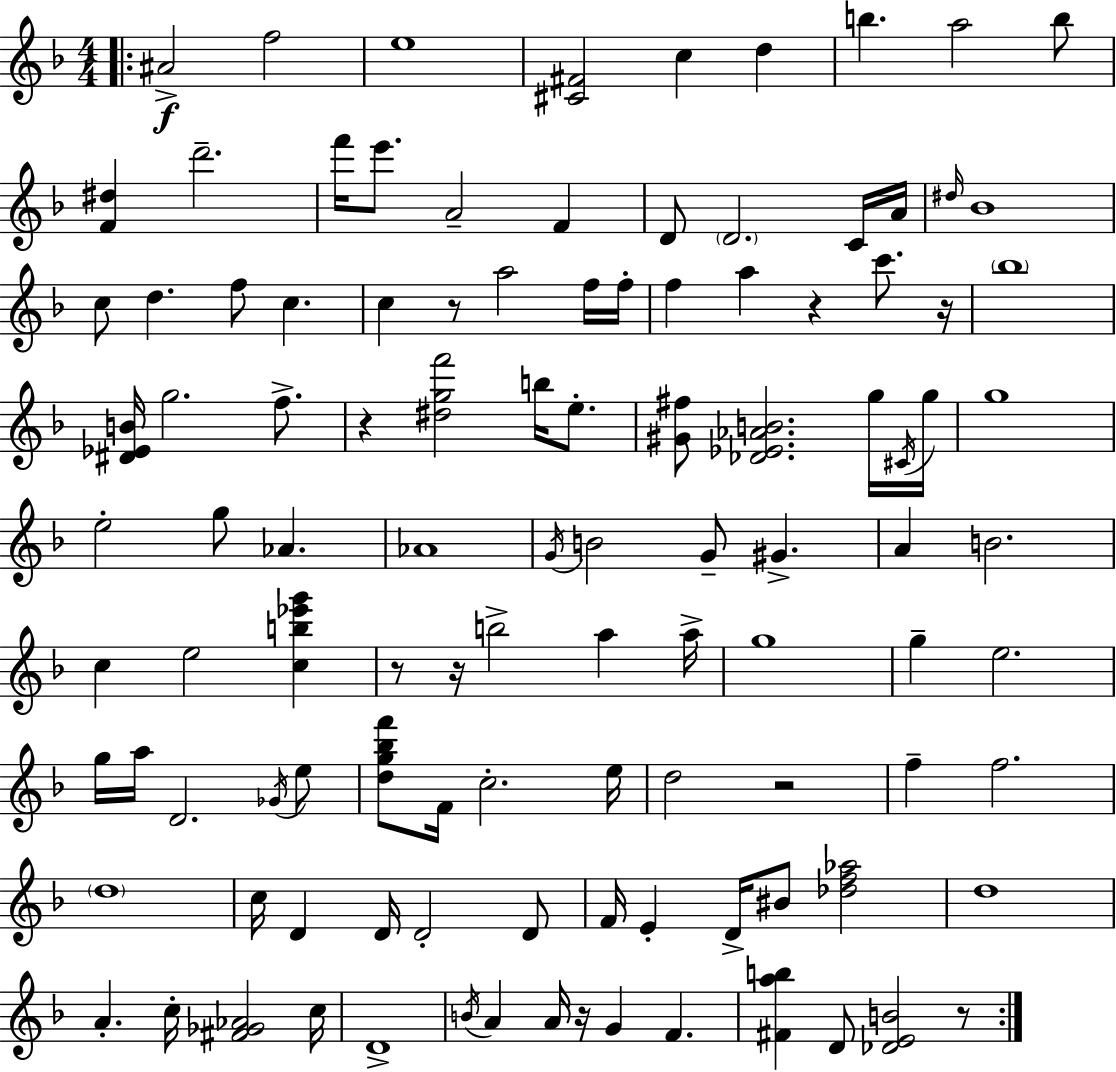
A#4/h F5/h E5/w [C#4,F#4]/h C5/q D5/q B5/q. A5/h B5/e [F4,D#5]/q D6/h. F6/s E6/e. A4/h F4/q D4/e D4/h. C4/s A4/s {D#5/s} Bb4/w C5/e D5/q. F5/e C5/q. C5/q R/e A5/h F5/s F5/s F5/q A5/q R/q C6/e. R/s Bb5/w [D#4,Eb4,B4]/s G5/h. F5/e. R/q [D#5,G5,F6]/h B5/s E5/e. [G#4,F#5]/e [Db4,Eb4,Ab4,B4]/h. G5/s {C#4/s} G5/s G5/w E5/h G5/e Ab4/q. Ab4/w {G4/s} B4/h G4/e G#4/q. A4/q B4/h. C5/q E5/h [C5,B5,Eb6,G6]/q R/e R/s B5/h A5/q A5/s G5/w G5/q E5/h. G5/s A5/s D4/h. {Gb4/s} E5/e [D5,G5,Bb5,F6]/e F4/s C5/h. E5/s D5/h R/h F5/q F5/h. D5/w C5/s D4/q D4/s D4/h D4/e F4/s E4/q D4/s B#4/e [Db5,F5,Ab5]/h D5/w A4/q. C5/s [F#4,Gb4,Ab4]/h C5/s D4/w {B4/s} A4/q A4/s R/s G4/q F4/q. [F#4,A5,B5]/q D4/e [Db4,E4,B4]/h R/e